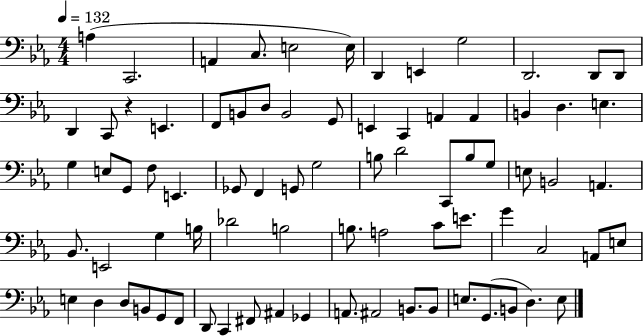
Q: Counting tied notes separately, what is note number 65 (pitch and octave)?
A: D2